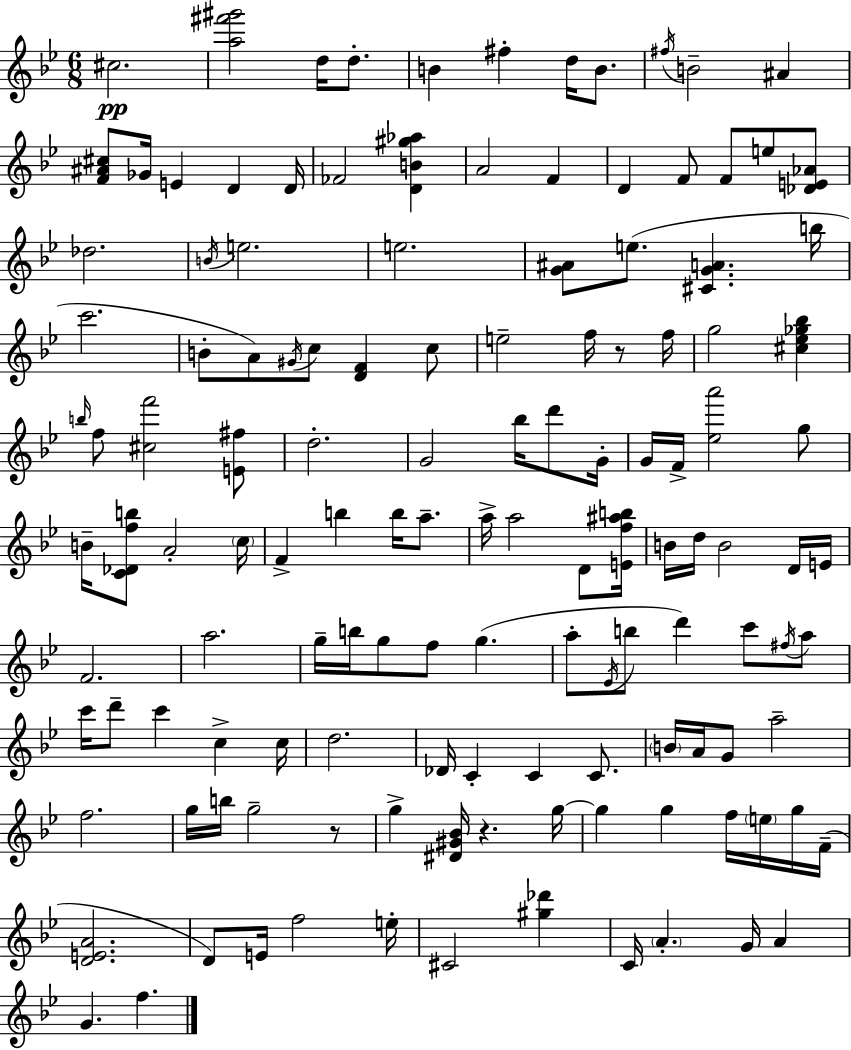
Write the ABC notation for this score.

X:1
T:
M:6/8
L:1/8
K:Bb
!pp!^c6 | [a^f'^g']4 d/2 .d3/2 | =B2 .^f2 d/2 =B3/2 | {/^f/2} !tenuto!=B4 ^A2 |
[F^A^c] _G/2 =E2 D2 D/2 | _F4 [D=B^g_a]2 | A4 F2 | D2 F F =e [_D=E_A] |
_d6 | {/=B/2} =e6 | =e6 | [G^A] (=e3/2 [^CG=A]3 =b/2 |
c'6 | .=B A) {/^G/2} c [DF]2 c | !tenuto!=e4 f/2 z f/2 | g4 [^ce_gb]2 |
{=b/2} f [^cf']4 [=E^f] | .d6 | G4 b/2 d' .G/2 | G/2 !accent!F/2 [ea']4 g |
!tenuto!=B/2 [C_Df=b] .A4 c/2 | !accent!F2 =b2 =b/2 !tenuto!a3/2 | !accent!a/2 a4 D [=Ef^a=b]/2 | =B/2 d/2 =B4 D/2 =E/2 |
F6 | a6 | !tenuto!g/2 =b/2 g f (g3 | .a {/E/2} =b d'2) c' {/^f/2} a |
c'/2 !tenuto!d' c'2 !accent!c2 c/2 | d6 | _D/2 .C2 C2 C3/2 | =B/2 A/2 G !tenuto!a4 |
f6 | g/2 =b/2 !tenuto!g4 z | !accent!g2 [^D^GB]/2 z3 =g/2- | g2 g2 f/2 =e/2 g/2 (!tenuto!F/2 |
[D=EA]6 | D) =E/2 f4 .=e/2 | ^C4 [^g_d']2 | C/2 .A3 G/2 A2 |
G3 f3 |]